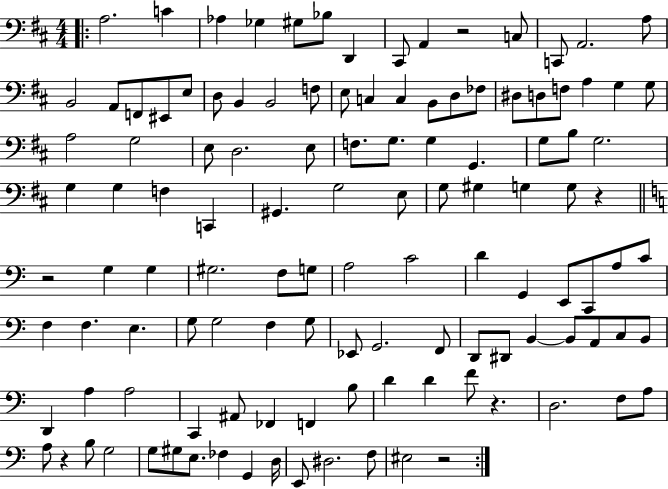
{
  \clef bass
  \numericTimeSignature
  \time 4/4
  \key d \major
  \repeat volta 2 { \bar ".|:" a2. c'4 | aes4 ges4 gis8 bes8 d,4 | cis,8 a,4 r2 c8 | c,8 a,2. a8 | \break b,2 a,8 f,8 eis,8 e8 | d8 b,4 b,2 f8 | e8 c4 c4 b,8 d8 fes8 | dis8 d8 f8 a4 g4 g8 | \break a2 g2 | e8 d2. e8 | f8. g8. g4 g,4. | g8 b8 g2. | \break g4 g4 f4 c,4 | gis,4. g2 e8 | g8 gis4 g4 g8 r4 | \bar "||" \break \key a \minor r2 g4 g4 | gis2. f8 g8 | a2 c'2 | d'4 g,4 e,8 c,8 a8 c'8 | \break f4 f4. e4. | g8 g2 f4 g8 | ees,8 g,2. f,8 | d,8 dis,8 b,4~ b,8 a,8 c8 b,8 | \break d,4 a4 a2 | c,4 ais,8 fes,4 f,4 b8 | d'4 d'4 f'8 r4. | d2. f8 a8 | \break a8 r4 b8 g2 | g8 gis8 e8. fes4 g,4 d16 | e,8 dis2. f8 | eis2 r2 | \break }
}